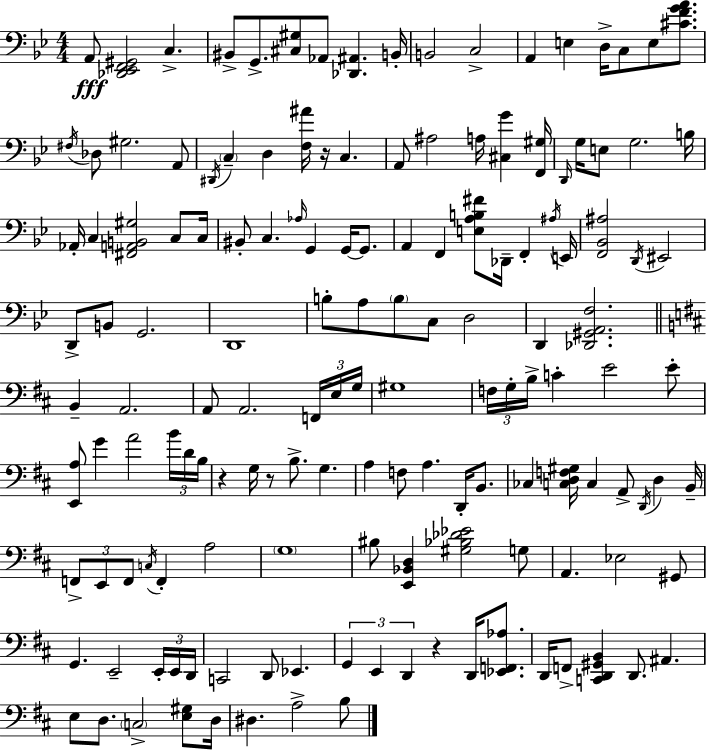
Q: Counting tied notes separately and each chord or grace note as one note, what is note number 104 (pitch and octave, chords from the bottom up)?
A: F2